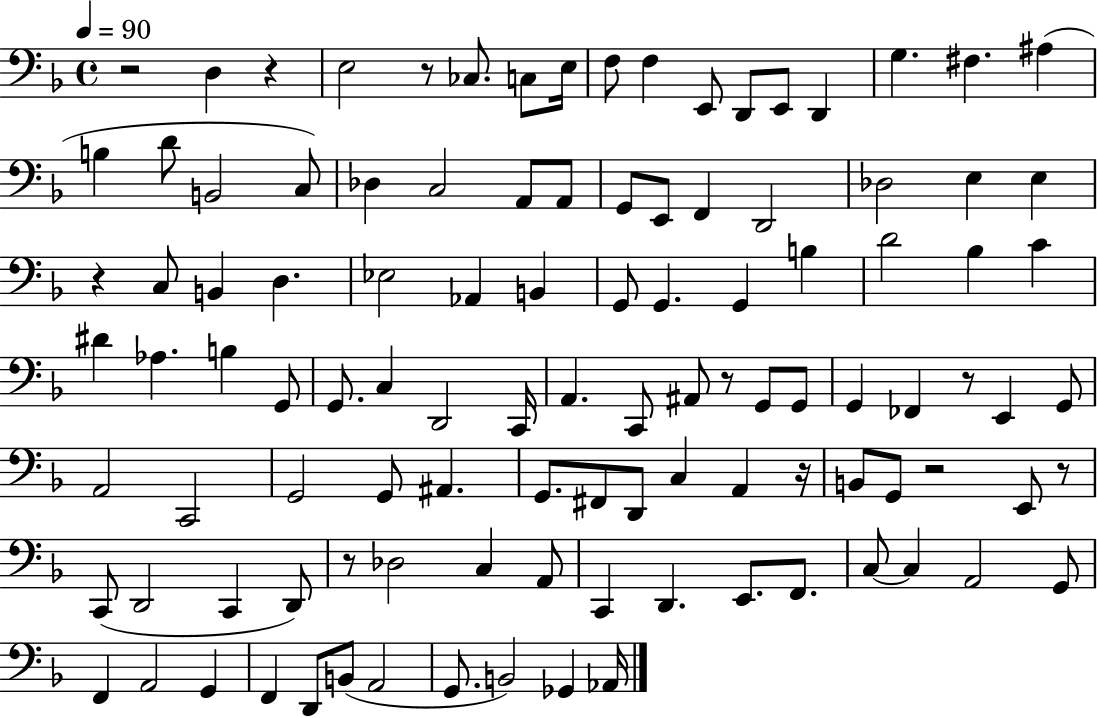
R/h D3/q R/q E3/h R/e Cb3/e. C3/e E3/s F3/e F3/q E2/e D2/e E2/e D2/q G3/q. F#3/q. A#3/q B3/q D4/e B2/h C3/e Db3/q C3/h A2/e A2/e G2/e E2/e F2/q D2/h Db3/h E3/q E3/q R/q C3/e B2/q D3/q. Eb3/h Ab2/q B2/q G2/e G2/q. G2/q B3/q D4/h Bb3/q C4/q D#4/q Ab3/q. B3/q G2/e G2/e. C3/q D2/h C2/s A2/q. C2/e A#2/e R/e G2/e G2/e G2/q Fb2/q R/e E2/q G2/e A2/h C2/h G2/h G2/e A#2/q. G2/e. F#2/e D2/e C3/q A2/q R/s B2/e G2/e R/h E2/e R/e C2/e D2/h C2/q D2/e R/e Db3/h C3/q A2/e C2/q D2/q. E2/e. F2/e. C3/e C3/q A2/h G2/e F2/q A2/h G2/q F2/q D2/e B2/e A2/h G2/e. B2/h Gb2/q Ab2/s